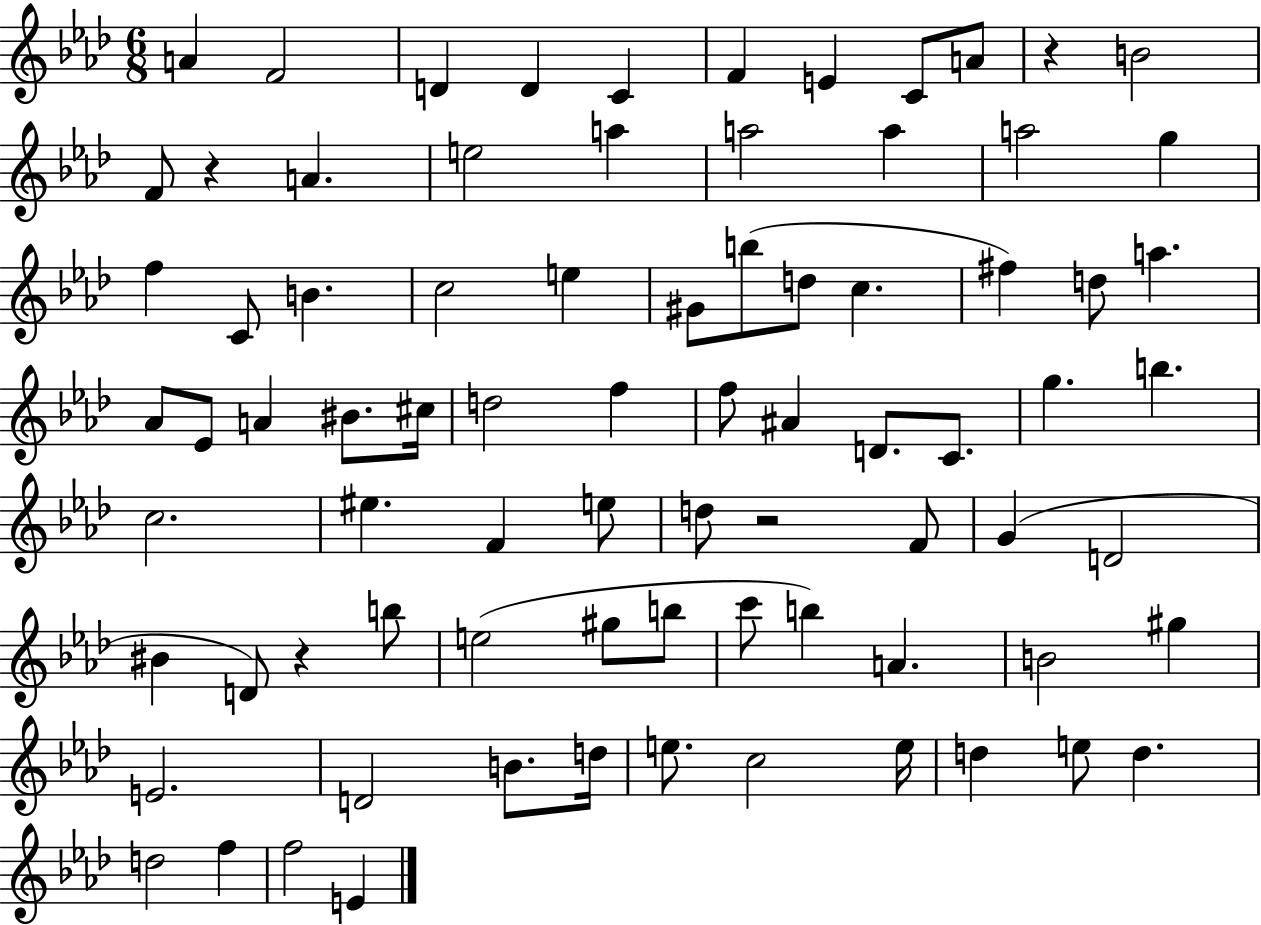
A4/q F4/h D4/q D4/q C4/q F4/q E4/q C4/e A4/e R/q B4/h F4/e R/q A4/q. E5/h A5/q A5/h A5/q A5/h G5/q F5/q C4/e B4/q. C5/h E5/q G#4/e B5/e D5/e C5/q. F#5/q D5/e A5/q. Ab4/e Eb4/e A4/q B#4/e. C#5/s D5/h F5/q F5/e A#4/q D4/e. C4/e. G5/q. B5/q. C5/h. E#5/q. F4/q E5/e D5/e R/h F4/e G4/q D4/h B#4/q D4/e R/q B5/e E5/h G#5/e B5/e C6/e B5/q A4/q. B4/h G#5/q E4/h. D4/h B4/e. D5/s E5/e. C5/h E5/s D5/q E5/e D5/q. D5/h F5/q F5/h E4/q